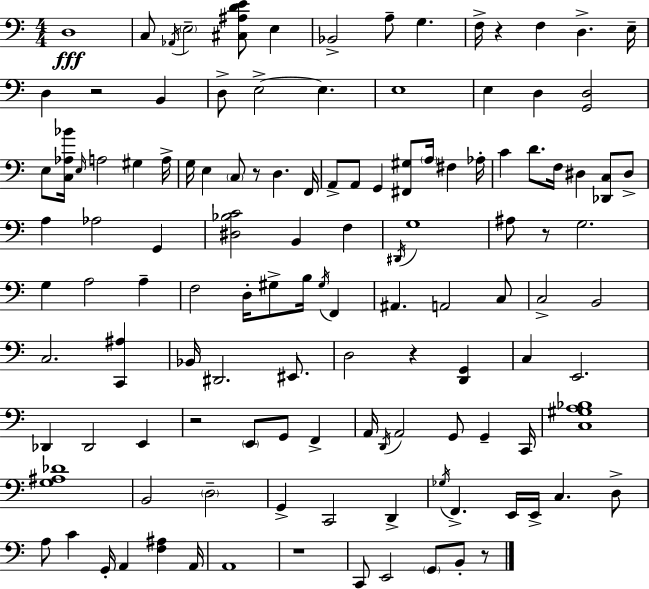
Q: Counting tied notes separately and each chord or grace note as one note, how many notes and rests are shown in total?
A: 123